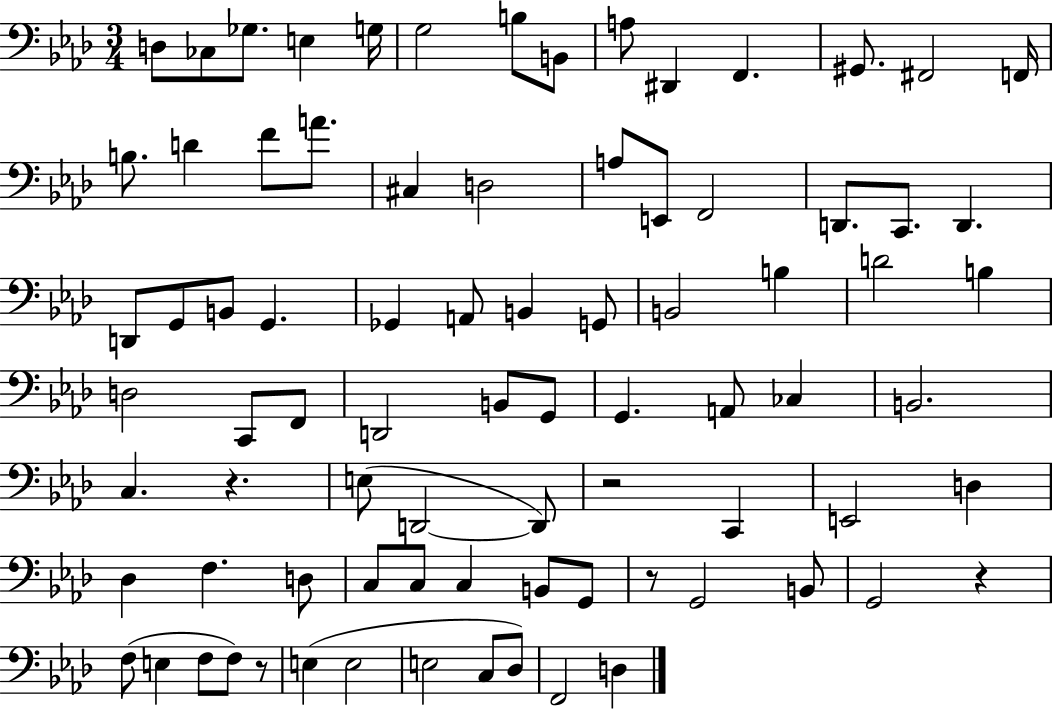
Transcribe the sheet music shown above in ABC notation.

X:1
T:
M:3/4
L:1/8
K:Ab clef=bass
=D, _C, _G,3/2 =E,2 =G,/2 | G,4 =B, =B,, | =A, ^D,,2 F,,3 | ^G,,3/2 ^F,,4 =F,,/2 |
=B,3/2 =D2 F =A3/2 | ^C,2 =D,4 | =A, =E,, F,,4 | =D,,3/2 C,,3/2 =D,,3 |
=D,, G,, =B,, G,,3 | _G,,2 =A,, =B,,2 =G,, | =B,,4 =B,2 | =D4 =B,2 |
=D,4 C,, F,, | =D,,4 =B,, G,, | G,,3 =A,, _C,2 | =B,,6 |
C,3 z3 | (=E, =D,,4- =D,,) | z4 C,,2 | =E,,4 =D,2 |
D,2 F,3 =D, | C, C, C,2 =B,, G,, | z G,,4 =B,, | G,,4 z2 |
(F, =E,2 F, F,) z | (=E,2 =E,4 | =E,4 C, D,) | F,,4 =D,2 |]